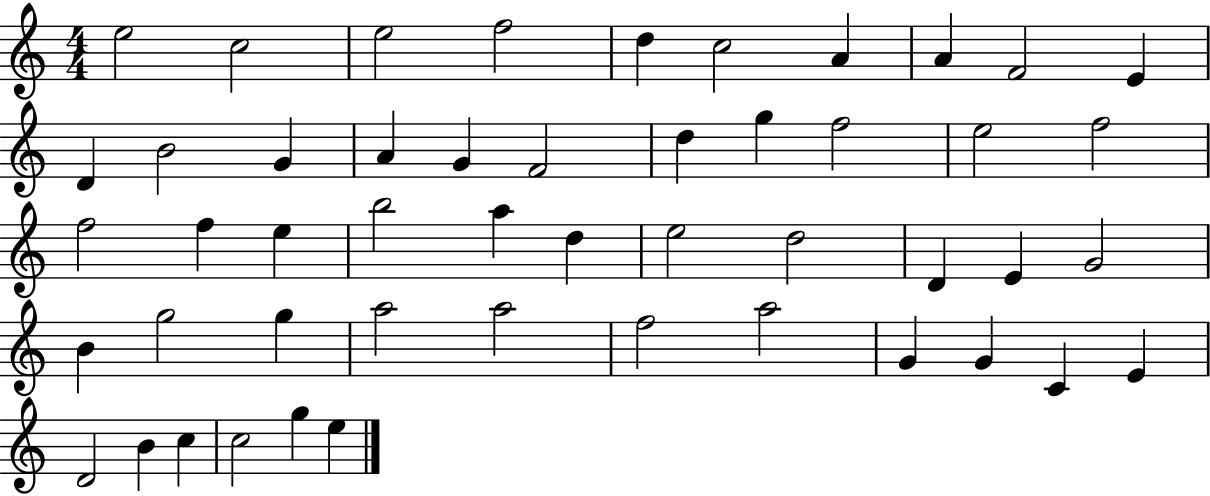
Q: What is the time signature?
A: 4/4